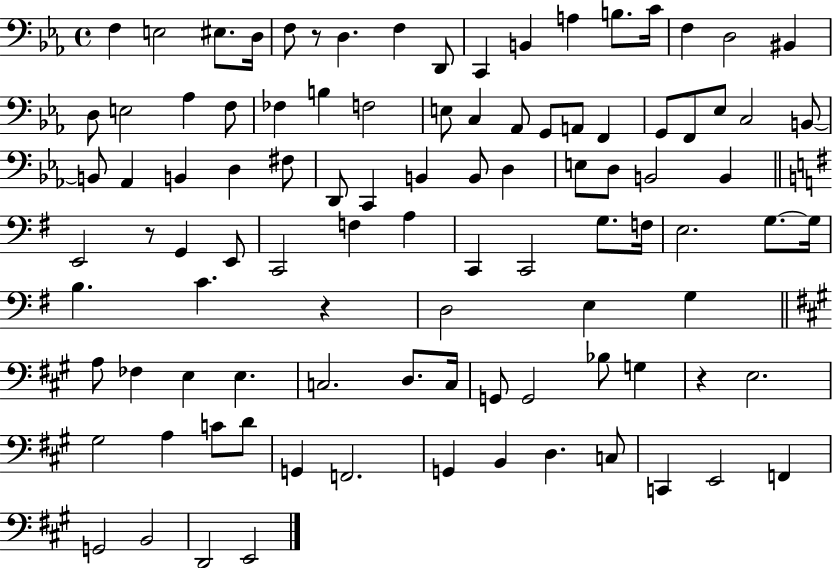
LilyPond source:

{
  \clef bass
  \time 4/4
  \defaultTimeSignature
  \key ees \major
  f4 e2 eis8. d16 | f8 r8 d4. f4 d,8 | c,4 b,4 a4 b8. c'16 | f4 d2 bis,4 | \break d8 e2 aes4 f8 | fes4 b4 f2 | e8 c4 aes,8 g,8 a,8 f,4 | g,8 f,8 ees8 c2 b,8~ | \break b,8 aes,4 b,4 d4 fis8 | d,8 c,4 b,4 b,8 d4 | e8 d8 b,2 b,4 | \bar "||" \break \key e \minor e,2 r8 g,4 e,8 | c,2 f4 a4 | c,4 c,2 g8. f16 | e2. g8.~ g16 | \break b4. c'4. r4 | d2 e4 g4 | \bar "||" \break \key a \major a8 fes4 e4 e4. | c2. d8. c16 | g,8 g,2 bes8 g4 | r4 e2. | \break gis2 a4 c'8 d'8 | g,4 f,2. | g,4 b,4 d4. c8 | c,4 e,2 f,4 | \break g,2 b,2 | d,2 e,2 | \bar "|."
}